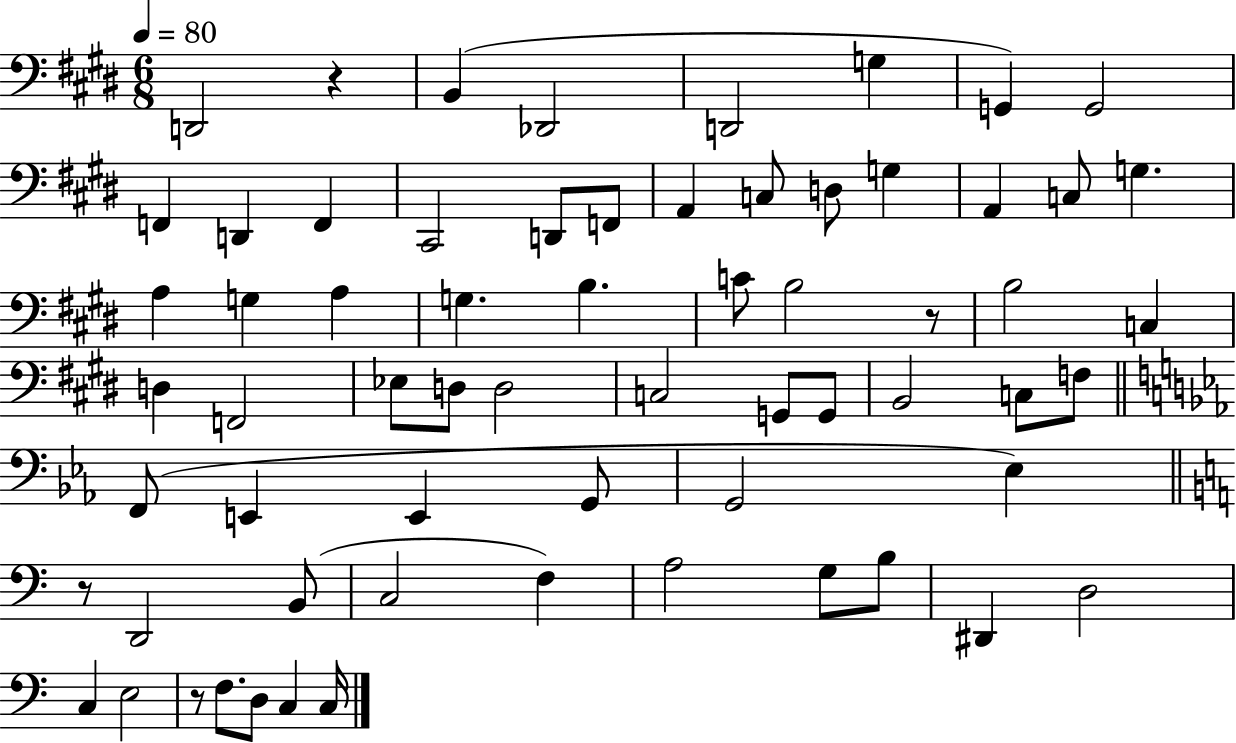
{
  \clef bass
  \numericTimeSignature
  \time 6/8
  \key e \major
  \tempo 4 = 80
  d,2 r4 | b,4( des,2 | d,2 g4 | g,4) g,2 | \break f,4 d,4 f,4 | cis,2 d,8 f,8 | a,4 c8 d8 g4 | a,4 c8 g4. | \break a4 g4 a4 | g4. b4. | c'8 b2 r8 | b2 c4 | \break d4 f,2 | ees8 d8 d2 | c2 g,8 g,8 | b,2 c8 f8 | \break \bar "||" \break \key ees \major f,8( e,4 e,4 g,8 | g,2 ees4) | \bar "||" \break \key a \minor r8 d,2 b,8( | c2 f4) | a2 g8 b8 | dis,4 d2 | \break c4 e2 | r8 f8. d8 c4 c16 | \bar "|."
}